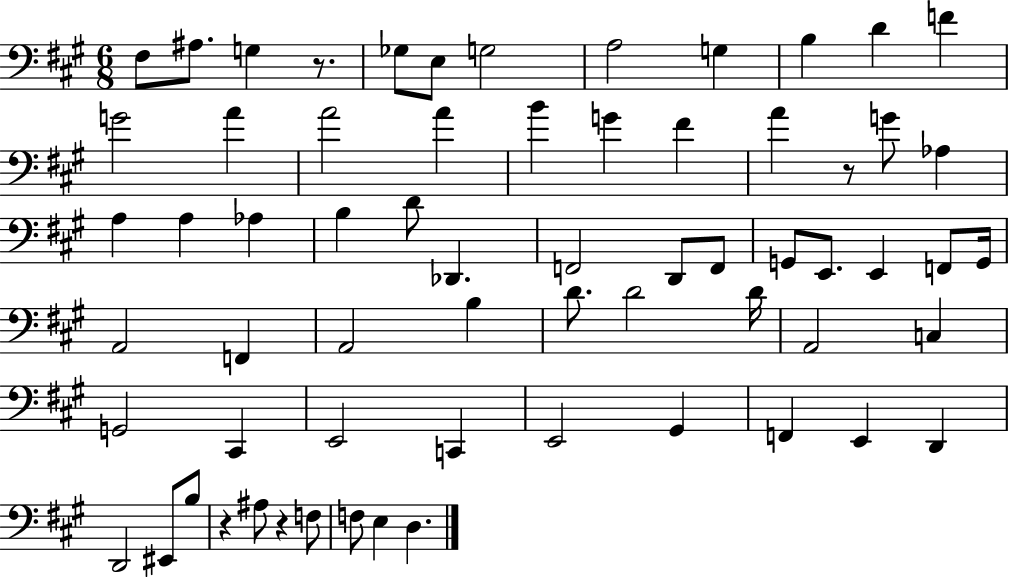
F#3/e A#3/e. G3/q R/e. Gb3/e E3/e G3/h A3/h G3/q B3/q D4/q F4/q G4/h A4/q A4/h A4/q B4/q G4/q F#4/q A4/q R/e G4/e Ab3/q A3/q A3/q Ab3/q B3/q D4/e Db2/q. F2/h D2/e F2/e G2/e E2/e. E2/q F2/e G2/s A2/h F2/q A2/h B3/q D4/e. D4/h D4/s A2/h C3/q G2/h C#2/q E2/h C2/q E2/h G#2/q F2/q E2/q D2/q D2/h E#2/e B3/e R/q A#3/e R/q F3/e F3/e E3/q D3/q.